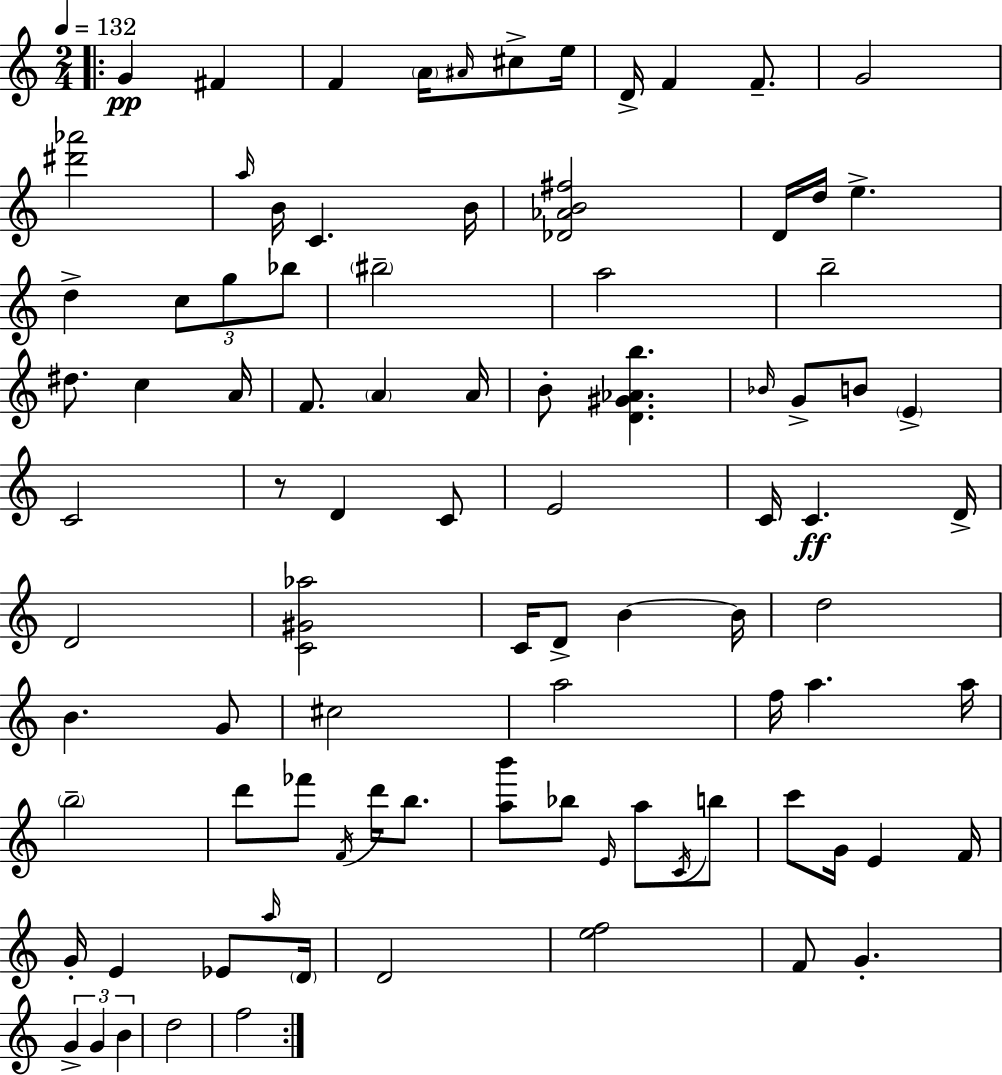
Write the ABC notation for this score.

X:1
T:
M:2/4
L:1/8
Q:1/4=132
K:C
|: !pp!G2 ^F2 | F2 A/2 {^A/2} !accent!^c e/2 | !accent!D/2 F2 !tenuto!F3/2 | G4 |
[^d'_a']4 | {a/2} B/2 C3 B/2 | [_D_AB^f]4 | D/2 d/2 !accent!e3 |
!accent!d2 (3c g _b | !tenuto!^b4 | a4 | !tenuto!b4 |
^d3/2 c2 A/2 | F3/2 A2 A/2 | .B [D^G_Ab]3 | {_B/2} !accent!G =B !accent!E2 |
C4 | z D2 C | E4 | C/2 !ff!C3 !accent!D/2 |
D4 | [C^G_a]4 | C/2 !accent!D B2- B/2 | d4 |
B3 G | ^c4 | a4 | f/2 a3 a/2 |
!tenuto!b4 | d' _f' {/=F/2} d'/2 b3/2 | [ab'] _b {E/2} a {/C/2} =b | c' G/2 E2 F/2 |
.G/2 E2 _E {a/2} D/2 | D4 | [ef]4 | F .G3 |
(3!accent!G2 G2 B2 | d4 | f4 :|